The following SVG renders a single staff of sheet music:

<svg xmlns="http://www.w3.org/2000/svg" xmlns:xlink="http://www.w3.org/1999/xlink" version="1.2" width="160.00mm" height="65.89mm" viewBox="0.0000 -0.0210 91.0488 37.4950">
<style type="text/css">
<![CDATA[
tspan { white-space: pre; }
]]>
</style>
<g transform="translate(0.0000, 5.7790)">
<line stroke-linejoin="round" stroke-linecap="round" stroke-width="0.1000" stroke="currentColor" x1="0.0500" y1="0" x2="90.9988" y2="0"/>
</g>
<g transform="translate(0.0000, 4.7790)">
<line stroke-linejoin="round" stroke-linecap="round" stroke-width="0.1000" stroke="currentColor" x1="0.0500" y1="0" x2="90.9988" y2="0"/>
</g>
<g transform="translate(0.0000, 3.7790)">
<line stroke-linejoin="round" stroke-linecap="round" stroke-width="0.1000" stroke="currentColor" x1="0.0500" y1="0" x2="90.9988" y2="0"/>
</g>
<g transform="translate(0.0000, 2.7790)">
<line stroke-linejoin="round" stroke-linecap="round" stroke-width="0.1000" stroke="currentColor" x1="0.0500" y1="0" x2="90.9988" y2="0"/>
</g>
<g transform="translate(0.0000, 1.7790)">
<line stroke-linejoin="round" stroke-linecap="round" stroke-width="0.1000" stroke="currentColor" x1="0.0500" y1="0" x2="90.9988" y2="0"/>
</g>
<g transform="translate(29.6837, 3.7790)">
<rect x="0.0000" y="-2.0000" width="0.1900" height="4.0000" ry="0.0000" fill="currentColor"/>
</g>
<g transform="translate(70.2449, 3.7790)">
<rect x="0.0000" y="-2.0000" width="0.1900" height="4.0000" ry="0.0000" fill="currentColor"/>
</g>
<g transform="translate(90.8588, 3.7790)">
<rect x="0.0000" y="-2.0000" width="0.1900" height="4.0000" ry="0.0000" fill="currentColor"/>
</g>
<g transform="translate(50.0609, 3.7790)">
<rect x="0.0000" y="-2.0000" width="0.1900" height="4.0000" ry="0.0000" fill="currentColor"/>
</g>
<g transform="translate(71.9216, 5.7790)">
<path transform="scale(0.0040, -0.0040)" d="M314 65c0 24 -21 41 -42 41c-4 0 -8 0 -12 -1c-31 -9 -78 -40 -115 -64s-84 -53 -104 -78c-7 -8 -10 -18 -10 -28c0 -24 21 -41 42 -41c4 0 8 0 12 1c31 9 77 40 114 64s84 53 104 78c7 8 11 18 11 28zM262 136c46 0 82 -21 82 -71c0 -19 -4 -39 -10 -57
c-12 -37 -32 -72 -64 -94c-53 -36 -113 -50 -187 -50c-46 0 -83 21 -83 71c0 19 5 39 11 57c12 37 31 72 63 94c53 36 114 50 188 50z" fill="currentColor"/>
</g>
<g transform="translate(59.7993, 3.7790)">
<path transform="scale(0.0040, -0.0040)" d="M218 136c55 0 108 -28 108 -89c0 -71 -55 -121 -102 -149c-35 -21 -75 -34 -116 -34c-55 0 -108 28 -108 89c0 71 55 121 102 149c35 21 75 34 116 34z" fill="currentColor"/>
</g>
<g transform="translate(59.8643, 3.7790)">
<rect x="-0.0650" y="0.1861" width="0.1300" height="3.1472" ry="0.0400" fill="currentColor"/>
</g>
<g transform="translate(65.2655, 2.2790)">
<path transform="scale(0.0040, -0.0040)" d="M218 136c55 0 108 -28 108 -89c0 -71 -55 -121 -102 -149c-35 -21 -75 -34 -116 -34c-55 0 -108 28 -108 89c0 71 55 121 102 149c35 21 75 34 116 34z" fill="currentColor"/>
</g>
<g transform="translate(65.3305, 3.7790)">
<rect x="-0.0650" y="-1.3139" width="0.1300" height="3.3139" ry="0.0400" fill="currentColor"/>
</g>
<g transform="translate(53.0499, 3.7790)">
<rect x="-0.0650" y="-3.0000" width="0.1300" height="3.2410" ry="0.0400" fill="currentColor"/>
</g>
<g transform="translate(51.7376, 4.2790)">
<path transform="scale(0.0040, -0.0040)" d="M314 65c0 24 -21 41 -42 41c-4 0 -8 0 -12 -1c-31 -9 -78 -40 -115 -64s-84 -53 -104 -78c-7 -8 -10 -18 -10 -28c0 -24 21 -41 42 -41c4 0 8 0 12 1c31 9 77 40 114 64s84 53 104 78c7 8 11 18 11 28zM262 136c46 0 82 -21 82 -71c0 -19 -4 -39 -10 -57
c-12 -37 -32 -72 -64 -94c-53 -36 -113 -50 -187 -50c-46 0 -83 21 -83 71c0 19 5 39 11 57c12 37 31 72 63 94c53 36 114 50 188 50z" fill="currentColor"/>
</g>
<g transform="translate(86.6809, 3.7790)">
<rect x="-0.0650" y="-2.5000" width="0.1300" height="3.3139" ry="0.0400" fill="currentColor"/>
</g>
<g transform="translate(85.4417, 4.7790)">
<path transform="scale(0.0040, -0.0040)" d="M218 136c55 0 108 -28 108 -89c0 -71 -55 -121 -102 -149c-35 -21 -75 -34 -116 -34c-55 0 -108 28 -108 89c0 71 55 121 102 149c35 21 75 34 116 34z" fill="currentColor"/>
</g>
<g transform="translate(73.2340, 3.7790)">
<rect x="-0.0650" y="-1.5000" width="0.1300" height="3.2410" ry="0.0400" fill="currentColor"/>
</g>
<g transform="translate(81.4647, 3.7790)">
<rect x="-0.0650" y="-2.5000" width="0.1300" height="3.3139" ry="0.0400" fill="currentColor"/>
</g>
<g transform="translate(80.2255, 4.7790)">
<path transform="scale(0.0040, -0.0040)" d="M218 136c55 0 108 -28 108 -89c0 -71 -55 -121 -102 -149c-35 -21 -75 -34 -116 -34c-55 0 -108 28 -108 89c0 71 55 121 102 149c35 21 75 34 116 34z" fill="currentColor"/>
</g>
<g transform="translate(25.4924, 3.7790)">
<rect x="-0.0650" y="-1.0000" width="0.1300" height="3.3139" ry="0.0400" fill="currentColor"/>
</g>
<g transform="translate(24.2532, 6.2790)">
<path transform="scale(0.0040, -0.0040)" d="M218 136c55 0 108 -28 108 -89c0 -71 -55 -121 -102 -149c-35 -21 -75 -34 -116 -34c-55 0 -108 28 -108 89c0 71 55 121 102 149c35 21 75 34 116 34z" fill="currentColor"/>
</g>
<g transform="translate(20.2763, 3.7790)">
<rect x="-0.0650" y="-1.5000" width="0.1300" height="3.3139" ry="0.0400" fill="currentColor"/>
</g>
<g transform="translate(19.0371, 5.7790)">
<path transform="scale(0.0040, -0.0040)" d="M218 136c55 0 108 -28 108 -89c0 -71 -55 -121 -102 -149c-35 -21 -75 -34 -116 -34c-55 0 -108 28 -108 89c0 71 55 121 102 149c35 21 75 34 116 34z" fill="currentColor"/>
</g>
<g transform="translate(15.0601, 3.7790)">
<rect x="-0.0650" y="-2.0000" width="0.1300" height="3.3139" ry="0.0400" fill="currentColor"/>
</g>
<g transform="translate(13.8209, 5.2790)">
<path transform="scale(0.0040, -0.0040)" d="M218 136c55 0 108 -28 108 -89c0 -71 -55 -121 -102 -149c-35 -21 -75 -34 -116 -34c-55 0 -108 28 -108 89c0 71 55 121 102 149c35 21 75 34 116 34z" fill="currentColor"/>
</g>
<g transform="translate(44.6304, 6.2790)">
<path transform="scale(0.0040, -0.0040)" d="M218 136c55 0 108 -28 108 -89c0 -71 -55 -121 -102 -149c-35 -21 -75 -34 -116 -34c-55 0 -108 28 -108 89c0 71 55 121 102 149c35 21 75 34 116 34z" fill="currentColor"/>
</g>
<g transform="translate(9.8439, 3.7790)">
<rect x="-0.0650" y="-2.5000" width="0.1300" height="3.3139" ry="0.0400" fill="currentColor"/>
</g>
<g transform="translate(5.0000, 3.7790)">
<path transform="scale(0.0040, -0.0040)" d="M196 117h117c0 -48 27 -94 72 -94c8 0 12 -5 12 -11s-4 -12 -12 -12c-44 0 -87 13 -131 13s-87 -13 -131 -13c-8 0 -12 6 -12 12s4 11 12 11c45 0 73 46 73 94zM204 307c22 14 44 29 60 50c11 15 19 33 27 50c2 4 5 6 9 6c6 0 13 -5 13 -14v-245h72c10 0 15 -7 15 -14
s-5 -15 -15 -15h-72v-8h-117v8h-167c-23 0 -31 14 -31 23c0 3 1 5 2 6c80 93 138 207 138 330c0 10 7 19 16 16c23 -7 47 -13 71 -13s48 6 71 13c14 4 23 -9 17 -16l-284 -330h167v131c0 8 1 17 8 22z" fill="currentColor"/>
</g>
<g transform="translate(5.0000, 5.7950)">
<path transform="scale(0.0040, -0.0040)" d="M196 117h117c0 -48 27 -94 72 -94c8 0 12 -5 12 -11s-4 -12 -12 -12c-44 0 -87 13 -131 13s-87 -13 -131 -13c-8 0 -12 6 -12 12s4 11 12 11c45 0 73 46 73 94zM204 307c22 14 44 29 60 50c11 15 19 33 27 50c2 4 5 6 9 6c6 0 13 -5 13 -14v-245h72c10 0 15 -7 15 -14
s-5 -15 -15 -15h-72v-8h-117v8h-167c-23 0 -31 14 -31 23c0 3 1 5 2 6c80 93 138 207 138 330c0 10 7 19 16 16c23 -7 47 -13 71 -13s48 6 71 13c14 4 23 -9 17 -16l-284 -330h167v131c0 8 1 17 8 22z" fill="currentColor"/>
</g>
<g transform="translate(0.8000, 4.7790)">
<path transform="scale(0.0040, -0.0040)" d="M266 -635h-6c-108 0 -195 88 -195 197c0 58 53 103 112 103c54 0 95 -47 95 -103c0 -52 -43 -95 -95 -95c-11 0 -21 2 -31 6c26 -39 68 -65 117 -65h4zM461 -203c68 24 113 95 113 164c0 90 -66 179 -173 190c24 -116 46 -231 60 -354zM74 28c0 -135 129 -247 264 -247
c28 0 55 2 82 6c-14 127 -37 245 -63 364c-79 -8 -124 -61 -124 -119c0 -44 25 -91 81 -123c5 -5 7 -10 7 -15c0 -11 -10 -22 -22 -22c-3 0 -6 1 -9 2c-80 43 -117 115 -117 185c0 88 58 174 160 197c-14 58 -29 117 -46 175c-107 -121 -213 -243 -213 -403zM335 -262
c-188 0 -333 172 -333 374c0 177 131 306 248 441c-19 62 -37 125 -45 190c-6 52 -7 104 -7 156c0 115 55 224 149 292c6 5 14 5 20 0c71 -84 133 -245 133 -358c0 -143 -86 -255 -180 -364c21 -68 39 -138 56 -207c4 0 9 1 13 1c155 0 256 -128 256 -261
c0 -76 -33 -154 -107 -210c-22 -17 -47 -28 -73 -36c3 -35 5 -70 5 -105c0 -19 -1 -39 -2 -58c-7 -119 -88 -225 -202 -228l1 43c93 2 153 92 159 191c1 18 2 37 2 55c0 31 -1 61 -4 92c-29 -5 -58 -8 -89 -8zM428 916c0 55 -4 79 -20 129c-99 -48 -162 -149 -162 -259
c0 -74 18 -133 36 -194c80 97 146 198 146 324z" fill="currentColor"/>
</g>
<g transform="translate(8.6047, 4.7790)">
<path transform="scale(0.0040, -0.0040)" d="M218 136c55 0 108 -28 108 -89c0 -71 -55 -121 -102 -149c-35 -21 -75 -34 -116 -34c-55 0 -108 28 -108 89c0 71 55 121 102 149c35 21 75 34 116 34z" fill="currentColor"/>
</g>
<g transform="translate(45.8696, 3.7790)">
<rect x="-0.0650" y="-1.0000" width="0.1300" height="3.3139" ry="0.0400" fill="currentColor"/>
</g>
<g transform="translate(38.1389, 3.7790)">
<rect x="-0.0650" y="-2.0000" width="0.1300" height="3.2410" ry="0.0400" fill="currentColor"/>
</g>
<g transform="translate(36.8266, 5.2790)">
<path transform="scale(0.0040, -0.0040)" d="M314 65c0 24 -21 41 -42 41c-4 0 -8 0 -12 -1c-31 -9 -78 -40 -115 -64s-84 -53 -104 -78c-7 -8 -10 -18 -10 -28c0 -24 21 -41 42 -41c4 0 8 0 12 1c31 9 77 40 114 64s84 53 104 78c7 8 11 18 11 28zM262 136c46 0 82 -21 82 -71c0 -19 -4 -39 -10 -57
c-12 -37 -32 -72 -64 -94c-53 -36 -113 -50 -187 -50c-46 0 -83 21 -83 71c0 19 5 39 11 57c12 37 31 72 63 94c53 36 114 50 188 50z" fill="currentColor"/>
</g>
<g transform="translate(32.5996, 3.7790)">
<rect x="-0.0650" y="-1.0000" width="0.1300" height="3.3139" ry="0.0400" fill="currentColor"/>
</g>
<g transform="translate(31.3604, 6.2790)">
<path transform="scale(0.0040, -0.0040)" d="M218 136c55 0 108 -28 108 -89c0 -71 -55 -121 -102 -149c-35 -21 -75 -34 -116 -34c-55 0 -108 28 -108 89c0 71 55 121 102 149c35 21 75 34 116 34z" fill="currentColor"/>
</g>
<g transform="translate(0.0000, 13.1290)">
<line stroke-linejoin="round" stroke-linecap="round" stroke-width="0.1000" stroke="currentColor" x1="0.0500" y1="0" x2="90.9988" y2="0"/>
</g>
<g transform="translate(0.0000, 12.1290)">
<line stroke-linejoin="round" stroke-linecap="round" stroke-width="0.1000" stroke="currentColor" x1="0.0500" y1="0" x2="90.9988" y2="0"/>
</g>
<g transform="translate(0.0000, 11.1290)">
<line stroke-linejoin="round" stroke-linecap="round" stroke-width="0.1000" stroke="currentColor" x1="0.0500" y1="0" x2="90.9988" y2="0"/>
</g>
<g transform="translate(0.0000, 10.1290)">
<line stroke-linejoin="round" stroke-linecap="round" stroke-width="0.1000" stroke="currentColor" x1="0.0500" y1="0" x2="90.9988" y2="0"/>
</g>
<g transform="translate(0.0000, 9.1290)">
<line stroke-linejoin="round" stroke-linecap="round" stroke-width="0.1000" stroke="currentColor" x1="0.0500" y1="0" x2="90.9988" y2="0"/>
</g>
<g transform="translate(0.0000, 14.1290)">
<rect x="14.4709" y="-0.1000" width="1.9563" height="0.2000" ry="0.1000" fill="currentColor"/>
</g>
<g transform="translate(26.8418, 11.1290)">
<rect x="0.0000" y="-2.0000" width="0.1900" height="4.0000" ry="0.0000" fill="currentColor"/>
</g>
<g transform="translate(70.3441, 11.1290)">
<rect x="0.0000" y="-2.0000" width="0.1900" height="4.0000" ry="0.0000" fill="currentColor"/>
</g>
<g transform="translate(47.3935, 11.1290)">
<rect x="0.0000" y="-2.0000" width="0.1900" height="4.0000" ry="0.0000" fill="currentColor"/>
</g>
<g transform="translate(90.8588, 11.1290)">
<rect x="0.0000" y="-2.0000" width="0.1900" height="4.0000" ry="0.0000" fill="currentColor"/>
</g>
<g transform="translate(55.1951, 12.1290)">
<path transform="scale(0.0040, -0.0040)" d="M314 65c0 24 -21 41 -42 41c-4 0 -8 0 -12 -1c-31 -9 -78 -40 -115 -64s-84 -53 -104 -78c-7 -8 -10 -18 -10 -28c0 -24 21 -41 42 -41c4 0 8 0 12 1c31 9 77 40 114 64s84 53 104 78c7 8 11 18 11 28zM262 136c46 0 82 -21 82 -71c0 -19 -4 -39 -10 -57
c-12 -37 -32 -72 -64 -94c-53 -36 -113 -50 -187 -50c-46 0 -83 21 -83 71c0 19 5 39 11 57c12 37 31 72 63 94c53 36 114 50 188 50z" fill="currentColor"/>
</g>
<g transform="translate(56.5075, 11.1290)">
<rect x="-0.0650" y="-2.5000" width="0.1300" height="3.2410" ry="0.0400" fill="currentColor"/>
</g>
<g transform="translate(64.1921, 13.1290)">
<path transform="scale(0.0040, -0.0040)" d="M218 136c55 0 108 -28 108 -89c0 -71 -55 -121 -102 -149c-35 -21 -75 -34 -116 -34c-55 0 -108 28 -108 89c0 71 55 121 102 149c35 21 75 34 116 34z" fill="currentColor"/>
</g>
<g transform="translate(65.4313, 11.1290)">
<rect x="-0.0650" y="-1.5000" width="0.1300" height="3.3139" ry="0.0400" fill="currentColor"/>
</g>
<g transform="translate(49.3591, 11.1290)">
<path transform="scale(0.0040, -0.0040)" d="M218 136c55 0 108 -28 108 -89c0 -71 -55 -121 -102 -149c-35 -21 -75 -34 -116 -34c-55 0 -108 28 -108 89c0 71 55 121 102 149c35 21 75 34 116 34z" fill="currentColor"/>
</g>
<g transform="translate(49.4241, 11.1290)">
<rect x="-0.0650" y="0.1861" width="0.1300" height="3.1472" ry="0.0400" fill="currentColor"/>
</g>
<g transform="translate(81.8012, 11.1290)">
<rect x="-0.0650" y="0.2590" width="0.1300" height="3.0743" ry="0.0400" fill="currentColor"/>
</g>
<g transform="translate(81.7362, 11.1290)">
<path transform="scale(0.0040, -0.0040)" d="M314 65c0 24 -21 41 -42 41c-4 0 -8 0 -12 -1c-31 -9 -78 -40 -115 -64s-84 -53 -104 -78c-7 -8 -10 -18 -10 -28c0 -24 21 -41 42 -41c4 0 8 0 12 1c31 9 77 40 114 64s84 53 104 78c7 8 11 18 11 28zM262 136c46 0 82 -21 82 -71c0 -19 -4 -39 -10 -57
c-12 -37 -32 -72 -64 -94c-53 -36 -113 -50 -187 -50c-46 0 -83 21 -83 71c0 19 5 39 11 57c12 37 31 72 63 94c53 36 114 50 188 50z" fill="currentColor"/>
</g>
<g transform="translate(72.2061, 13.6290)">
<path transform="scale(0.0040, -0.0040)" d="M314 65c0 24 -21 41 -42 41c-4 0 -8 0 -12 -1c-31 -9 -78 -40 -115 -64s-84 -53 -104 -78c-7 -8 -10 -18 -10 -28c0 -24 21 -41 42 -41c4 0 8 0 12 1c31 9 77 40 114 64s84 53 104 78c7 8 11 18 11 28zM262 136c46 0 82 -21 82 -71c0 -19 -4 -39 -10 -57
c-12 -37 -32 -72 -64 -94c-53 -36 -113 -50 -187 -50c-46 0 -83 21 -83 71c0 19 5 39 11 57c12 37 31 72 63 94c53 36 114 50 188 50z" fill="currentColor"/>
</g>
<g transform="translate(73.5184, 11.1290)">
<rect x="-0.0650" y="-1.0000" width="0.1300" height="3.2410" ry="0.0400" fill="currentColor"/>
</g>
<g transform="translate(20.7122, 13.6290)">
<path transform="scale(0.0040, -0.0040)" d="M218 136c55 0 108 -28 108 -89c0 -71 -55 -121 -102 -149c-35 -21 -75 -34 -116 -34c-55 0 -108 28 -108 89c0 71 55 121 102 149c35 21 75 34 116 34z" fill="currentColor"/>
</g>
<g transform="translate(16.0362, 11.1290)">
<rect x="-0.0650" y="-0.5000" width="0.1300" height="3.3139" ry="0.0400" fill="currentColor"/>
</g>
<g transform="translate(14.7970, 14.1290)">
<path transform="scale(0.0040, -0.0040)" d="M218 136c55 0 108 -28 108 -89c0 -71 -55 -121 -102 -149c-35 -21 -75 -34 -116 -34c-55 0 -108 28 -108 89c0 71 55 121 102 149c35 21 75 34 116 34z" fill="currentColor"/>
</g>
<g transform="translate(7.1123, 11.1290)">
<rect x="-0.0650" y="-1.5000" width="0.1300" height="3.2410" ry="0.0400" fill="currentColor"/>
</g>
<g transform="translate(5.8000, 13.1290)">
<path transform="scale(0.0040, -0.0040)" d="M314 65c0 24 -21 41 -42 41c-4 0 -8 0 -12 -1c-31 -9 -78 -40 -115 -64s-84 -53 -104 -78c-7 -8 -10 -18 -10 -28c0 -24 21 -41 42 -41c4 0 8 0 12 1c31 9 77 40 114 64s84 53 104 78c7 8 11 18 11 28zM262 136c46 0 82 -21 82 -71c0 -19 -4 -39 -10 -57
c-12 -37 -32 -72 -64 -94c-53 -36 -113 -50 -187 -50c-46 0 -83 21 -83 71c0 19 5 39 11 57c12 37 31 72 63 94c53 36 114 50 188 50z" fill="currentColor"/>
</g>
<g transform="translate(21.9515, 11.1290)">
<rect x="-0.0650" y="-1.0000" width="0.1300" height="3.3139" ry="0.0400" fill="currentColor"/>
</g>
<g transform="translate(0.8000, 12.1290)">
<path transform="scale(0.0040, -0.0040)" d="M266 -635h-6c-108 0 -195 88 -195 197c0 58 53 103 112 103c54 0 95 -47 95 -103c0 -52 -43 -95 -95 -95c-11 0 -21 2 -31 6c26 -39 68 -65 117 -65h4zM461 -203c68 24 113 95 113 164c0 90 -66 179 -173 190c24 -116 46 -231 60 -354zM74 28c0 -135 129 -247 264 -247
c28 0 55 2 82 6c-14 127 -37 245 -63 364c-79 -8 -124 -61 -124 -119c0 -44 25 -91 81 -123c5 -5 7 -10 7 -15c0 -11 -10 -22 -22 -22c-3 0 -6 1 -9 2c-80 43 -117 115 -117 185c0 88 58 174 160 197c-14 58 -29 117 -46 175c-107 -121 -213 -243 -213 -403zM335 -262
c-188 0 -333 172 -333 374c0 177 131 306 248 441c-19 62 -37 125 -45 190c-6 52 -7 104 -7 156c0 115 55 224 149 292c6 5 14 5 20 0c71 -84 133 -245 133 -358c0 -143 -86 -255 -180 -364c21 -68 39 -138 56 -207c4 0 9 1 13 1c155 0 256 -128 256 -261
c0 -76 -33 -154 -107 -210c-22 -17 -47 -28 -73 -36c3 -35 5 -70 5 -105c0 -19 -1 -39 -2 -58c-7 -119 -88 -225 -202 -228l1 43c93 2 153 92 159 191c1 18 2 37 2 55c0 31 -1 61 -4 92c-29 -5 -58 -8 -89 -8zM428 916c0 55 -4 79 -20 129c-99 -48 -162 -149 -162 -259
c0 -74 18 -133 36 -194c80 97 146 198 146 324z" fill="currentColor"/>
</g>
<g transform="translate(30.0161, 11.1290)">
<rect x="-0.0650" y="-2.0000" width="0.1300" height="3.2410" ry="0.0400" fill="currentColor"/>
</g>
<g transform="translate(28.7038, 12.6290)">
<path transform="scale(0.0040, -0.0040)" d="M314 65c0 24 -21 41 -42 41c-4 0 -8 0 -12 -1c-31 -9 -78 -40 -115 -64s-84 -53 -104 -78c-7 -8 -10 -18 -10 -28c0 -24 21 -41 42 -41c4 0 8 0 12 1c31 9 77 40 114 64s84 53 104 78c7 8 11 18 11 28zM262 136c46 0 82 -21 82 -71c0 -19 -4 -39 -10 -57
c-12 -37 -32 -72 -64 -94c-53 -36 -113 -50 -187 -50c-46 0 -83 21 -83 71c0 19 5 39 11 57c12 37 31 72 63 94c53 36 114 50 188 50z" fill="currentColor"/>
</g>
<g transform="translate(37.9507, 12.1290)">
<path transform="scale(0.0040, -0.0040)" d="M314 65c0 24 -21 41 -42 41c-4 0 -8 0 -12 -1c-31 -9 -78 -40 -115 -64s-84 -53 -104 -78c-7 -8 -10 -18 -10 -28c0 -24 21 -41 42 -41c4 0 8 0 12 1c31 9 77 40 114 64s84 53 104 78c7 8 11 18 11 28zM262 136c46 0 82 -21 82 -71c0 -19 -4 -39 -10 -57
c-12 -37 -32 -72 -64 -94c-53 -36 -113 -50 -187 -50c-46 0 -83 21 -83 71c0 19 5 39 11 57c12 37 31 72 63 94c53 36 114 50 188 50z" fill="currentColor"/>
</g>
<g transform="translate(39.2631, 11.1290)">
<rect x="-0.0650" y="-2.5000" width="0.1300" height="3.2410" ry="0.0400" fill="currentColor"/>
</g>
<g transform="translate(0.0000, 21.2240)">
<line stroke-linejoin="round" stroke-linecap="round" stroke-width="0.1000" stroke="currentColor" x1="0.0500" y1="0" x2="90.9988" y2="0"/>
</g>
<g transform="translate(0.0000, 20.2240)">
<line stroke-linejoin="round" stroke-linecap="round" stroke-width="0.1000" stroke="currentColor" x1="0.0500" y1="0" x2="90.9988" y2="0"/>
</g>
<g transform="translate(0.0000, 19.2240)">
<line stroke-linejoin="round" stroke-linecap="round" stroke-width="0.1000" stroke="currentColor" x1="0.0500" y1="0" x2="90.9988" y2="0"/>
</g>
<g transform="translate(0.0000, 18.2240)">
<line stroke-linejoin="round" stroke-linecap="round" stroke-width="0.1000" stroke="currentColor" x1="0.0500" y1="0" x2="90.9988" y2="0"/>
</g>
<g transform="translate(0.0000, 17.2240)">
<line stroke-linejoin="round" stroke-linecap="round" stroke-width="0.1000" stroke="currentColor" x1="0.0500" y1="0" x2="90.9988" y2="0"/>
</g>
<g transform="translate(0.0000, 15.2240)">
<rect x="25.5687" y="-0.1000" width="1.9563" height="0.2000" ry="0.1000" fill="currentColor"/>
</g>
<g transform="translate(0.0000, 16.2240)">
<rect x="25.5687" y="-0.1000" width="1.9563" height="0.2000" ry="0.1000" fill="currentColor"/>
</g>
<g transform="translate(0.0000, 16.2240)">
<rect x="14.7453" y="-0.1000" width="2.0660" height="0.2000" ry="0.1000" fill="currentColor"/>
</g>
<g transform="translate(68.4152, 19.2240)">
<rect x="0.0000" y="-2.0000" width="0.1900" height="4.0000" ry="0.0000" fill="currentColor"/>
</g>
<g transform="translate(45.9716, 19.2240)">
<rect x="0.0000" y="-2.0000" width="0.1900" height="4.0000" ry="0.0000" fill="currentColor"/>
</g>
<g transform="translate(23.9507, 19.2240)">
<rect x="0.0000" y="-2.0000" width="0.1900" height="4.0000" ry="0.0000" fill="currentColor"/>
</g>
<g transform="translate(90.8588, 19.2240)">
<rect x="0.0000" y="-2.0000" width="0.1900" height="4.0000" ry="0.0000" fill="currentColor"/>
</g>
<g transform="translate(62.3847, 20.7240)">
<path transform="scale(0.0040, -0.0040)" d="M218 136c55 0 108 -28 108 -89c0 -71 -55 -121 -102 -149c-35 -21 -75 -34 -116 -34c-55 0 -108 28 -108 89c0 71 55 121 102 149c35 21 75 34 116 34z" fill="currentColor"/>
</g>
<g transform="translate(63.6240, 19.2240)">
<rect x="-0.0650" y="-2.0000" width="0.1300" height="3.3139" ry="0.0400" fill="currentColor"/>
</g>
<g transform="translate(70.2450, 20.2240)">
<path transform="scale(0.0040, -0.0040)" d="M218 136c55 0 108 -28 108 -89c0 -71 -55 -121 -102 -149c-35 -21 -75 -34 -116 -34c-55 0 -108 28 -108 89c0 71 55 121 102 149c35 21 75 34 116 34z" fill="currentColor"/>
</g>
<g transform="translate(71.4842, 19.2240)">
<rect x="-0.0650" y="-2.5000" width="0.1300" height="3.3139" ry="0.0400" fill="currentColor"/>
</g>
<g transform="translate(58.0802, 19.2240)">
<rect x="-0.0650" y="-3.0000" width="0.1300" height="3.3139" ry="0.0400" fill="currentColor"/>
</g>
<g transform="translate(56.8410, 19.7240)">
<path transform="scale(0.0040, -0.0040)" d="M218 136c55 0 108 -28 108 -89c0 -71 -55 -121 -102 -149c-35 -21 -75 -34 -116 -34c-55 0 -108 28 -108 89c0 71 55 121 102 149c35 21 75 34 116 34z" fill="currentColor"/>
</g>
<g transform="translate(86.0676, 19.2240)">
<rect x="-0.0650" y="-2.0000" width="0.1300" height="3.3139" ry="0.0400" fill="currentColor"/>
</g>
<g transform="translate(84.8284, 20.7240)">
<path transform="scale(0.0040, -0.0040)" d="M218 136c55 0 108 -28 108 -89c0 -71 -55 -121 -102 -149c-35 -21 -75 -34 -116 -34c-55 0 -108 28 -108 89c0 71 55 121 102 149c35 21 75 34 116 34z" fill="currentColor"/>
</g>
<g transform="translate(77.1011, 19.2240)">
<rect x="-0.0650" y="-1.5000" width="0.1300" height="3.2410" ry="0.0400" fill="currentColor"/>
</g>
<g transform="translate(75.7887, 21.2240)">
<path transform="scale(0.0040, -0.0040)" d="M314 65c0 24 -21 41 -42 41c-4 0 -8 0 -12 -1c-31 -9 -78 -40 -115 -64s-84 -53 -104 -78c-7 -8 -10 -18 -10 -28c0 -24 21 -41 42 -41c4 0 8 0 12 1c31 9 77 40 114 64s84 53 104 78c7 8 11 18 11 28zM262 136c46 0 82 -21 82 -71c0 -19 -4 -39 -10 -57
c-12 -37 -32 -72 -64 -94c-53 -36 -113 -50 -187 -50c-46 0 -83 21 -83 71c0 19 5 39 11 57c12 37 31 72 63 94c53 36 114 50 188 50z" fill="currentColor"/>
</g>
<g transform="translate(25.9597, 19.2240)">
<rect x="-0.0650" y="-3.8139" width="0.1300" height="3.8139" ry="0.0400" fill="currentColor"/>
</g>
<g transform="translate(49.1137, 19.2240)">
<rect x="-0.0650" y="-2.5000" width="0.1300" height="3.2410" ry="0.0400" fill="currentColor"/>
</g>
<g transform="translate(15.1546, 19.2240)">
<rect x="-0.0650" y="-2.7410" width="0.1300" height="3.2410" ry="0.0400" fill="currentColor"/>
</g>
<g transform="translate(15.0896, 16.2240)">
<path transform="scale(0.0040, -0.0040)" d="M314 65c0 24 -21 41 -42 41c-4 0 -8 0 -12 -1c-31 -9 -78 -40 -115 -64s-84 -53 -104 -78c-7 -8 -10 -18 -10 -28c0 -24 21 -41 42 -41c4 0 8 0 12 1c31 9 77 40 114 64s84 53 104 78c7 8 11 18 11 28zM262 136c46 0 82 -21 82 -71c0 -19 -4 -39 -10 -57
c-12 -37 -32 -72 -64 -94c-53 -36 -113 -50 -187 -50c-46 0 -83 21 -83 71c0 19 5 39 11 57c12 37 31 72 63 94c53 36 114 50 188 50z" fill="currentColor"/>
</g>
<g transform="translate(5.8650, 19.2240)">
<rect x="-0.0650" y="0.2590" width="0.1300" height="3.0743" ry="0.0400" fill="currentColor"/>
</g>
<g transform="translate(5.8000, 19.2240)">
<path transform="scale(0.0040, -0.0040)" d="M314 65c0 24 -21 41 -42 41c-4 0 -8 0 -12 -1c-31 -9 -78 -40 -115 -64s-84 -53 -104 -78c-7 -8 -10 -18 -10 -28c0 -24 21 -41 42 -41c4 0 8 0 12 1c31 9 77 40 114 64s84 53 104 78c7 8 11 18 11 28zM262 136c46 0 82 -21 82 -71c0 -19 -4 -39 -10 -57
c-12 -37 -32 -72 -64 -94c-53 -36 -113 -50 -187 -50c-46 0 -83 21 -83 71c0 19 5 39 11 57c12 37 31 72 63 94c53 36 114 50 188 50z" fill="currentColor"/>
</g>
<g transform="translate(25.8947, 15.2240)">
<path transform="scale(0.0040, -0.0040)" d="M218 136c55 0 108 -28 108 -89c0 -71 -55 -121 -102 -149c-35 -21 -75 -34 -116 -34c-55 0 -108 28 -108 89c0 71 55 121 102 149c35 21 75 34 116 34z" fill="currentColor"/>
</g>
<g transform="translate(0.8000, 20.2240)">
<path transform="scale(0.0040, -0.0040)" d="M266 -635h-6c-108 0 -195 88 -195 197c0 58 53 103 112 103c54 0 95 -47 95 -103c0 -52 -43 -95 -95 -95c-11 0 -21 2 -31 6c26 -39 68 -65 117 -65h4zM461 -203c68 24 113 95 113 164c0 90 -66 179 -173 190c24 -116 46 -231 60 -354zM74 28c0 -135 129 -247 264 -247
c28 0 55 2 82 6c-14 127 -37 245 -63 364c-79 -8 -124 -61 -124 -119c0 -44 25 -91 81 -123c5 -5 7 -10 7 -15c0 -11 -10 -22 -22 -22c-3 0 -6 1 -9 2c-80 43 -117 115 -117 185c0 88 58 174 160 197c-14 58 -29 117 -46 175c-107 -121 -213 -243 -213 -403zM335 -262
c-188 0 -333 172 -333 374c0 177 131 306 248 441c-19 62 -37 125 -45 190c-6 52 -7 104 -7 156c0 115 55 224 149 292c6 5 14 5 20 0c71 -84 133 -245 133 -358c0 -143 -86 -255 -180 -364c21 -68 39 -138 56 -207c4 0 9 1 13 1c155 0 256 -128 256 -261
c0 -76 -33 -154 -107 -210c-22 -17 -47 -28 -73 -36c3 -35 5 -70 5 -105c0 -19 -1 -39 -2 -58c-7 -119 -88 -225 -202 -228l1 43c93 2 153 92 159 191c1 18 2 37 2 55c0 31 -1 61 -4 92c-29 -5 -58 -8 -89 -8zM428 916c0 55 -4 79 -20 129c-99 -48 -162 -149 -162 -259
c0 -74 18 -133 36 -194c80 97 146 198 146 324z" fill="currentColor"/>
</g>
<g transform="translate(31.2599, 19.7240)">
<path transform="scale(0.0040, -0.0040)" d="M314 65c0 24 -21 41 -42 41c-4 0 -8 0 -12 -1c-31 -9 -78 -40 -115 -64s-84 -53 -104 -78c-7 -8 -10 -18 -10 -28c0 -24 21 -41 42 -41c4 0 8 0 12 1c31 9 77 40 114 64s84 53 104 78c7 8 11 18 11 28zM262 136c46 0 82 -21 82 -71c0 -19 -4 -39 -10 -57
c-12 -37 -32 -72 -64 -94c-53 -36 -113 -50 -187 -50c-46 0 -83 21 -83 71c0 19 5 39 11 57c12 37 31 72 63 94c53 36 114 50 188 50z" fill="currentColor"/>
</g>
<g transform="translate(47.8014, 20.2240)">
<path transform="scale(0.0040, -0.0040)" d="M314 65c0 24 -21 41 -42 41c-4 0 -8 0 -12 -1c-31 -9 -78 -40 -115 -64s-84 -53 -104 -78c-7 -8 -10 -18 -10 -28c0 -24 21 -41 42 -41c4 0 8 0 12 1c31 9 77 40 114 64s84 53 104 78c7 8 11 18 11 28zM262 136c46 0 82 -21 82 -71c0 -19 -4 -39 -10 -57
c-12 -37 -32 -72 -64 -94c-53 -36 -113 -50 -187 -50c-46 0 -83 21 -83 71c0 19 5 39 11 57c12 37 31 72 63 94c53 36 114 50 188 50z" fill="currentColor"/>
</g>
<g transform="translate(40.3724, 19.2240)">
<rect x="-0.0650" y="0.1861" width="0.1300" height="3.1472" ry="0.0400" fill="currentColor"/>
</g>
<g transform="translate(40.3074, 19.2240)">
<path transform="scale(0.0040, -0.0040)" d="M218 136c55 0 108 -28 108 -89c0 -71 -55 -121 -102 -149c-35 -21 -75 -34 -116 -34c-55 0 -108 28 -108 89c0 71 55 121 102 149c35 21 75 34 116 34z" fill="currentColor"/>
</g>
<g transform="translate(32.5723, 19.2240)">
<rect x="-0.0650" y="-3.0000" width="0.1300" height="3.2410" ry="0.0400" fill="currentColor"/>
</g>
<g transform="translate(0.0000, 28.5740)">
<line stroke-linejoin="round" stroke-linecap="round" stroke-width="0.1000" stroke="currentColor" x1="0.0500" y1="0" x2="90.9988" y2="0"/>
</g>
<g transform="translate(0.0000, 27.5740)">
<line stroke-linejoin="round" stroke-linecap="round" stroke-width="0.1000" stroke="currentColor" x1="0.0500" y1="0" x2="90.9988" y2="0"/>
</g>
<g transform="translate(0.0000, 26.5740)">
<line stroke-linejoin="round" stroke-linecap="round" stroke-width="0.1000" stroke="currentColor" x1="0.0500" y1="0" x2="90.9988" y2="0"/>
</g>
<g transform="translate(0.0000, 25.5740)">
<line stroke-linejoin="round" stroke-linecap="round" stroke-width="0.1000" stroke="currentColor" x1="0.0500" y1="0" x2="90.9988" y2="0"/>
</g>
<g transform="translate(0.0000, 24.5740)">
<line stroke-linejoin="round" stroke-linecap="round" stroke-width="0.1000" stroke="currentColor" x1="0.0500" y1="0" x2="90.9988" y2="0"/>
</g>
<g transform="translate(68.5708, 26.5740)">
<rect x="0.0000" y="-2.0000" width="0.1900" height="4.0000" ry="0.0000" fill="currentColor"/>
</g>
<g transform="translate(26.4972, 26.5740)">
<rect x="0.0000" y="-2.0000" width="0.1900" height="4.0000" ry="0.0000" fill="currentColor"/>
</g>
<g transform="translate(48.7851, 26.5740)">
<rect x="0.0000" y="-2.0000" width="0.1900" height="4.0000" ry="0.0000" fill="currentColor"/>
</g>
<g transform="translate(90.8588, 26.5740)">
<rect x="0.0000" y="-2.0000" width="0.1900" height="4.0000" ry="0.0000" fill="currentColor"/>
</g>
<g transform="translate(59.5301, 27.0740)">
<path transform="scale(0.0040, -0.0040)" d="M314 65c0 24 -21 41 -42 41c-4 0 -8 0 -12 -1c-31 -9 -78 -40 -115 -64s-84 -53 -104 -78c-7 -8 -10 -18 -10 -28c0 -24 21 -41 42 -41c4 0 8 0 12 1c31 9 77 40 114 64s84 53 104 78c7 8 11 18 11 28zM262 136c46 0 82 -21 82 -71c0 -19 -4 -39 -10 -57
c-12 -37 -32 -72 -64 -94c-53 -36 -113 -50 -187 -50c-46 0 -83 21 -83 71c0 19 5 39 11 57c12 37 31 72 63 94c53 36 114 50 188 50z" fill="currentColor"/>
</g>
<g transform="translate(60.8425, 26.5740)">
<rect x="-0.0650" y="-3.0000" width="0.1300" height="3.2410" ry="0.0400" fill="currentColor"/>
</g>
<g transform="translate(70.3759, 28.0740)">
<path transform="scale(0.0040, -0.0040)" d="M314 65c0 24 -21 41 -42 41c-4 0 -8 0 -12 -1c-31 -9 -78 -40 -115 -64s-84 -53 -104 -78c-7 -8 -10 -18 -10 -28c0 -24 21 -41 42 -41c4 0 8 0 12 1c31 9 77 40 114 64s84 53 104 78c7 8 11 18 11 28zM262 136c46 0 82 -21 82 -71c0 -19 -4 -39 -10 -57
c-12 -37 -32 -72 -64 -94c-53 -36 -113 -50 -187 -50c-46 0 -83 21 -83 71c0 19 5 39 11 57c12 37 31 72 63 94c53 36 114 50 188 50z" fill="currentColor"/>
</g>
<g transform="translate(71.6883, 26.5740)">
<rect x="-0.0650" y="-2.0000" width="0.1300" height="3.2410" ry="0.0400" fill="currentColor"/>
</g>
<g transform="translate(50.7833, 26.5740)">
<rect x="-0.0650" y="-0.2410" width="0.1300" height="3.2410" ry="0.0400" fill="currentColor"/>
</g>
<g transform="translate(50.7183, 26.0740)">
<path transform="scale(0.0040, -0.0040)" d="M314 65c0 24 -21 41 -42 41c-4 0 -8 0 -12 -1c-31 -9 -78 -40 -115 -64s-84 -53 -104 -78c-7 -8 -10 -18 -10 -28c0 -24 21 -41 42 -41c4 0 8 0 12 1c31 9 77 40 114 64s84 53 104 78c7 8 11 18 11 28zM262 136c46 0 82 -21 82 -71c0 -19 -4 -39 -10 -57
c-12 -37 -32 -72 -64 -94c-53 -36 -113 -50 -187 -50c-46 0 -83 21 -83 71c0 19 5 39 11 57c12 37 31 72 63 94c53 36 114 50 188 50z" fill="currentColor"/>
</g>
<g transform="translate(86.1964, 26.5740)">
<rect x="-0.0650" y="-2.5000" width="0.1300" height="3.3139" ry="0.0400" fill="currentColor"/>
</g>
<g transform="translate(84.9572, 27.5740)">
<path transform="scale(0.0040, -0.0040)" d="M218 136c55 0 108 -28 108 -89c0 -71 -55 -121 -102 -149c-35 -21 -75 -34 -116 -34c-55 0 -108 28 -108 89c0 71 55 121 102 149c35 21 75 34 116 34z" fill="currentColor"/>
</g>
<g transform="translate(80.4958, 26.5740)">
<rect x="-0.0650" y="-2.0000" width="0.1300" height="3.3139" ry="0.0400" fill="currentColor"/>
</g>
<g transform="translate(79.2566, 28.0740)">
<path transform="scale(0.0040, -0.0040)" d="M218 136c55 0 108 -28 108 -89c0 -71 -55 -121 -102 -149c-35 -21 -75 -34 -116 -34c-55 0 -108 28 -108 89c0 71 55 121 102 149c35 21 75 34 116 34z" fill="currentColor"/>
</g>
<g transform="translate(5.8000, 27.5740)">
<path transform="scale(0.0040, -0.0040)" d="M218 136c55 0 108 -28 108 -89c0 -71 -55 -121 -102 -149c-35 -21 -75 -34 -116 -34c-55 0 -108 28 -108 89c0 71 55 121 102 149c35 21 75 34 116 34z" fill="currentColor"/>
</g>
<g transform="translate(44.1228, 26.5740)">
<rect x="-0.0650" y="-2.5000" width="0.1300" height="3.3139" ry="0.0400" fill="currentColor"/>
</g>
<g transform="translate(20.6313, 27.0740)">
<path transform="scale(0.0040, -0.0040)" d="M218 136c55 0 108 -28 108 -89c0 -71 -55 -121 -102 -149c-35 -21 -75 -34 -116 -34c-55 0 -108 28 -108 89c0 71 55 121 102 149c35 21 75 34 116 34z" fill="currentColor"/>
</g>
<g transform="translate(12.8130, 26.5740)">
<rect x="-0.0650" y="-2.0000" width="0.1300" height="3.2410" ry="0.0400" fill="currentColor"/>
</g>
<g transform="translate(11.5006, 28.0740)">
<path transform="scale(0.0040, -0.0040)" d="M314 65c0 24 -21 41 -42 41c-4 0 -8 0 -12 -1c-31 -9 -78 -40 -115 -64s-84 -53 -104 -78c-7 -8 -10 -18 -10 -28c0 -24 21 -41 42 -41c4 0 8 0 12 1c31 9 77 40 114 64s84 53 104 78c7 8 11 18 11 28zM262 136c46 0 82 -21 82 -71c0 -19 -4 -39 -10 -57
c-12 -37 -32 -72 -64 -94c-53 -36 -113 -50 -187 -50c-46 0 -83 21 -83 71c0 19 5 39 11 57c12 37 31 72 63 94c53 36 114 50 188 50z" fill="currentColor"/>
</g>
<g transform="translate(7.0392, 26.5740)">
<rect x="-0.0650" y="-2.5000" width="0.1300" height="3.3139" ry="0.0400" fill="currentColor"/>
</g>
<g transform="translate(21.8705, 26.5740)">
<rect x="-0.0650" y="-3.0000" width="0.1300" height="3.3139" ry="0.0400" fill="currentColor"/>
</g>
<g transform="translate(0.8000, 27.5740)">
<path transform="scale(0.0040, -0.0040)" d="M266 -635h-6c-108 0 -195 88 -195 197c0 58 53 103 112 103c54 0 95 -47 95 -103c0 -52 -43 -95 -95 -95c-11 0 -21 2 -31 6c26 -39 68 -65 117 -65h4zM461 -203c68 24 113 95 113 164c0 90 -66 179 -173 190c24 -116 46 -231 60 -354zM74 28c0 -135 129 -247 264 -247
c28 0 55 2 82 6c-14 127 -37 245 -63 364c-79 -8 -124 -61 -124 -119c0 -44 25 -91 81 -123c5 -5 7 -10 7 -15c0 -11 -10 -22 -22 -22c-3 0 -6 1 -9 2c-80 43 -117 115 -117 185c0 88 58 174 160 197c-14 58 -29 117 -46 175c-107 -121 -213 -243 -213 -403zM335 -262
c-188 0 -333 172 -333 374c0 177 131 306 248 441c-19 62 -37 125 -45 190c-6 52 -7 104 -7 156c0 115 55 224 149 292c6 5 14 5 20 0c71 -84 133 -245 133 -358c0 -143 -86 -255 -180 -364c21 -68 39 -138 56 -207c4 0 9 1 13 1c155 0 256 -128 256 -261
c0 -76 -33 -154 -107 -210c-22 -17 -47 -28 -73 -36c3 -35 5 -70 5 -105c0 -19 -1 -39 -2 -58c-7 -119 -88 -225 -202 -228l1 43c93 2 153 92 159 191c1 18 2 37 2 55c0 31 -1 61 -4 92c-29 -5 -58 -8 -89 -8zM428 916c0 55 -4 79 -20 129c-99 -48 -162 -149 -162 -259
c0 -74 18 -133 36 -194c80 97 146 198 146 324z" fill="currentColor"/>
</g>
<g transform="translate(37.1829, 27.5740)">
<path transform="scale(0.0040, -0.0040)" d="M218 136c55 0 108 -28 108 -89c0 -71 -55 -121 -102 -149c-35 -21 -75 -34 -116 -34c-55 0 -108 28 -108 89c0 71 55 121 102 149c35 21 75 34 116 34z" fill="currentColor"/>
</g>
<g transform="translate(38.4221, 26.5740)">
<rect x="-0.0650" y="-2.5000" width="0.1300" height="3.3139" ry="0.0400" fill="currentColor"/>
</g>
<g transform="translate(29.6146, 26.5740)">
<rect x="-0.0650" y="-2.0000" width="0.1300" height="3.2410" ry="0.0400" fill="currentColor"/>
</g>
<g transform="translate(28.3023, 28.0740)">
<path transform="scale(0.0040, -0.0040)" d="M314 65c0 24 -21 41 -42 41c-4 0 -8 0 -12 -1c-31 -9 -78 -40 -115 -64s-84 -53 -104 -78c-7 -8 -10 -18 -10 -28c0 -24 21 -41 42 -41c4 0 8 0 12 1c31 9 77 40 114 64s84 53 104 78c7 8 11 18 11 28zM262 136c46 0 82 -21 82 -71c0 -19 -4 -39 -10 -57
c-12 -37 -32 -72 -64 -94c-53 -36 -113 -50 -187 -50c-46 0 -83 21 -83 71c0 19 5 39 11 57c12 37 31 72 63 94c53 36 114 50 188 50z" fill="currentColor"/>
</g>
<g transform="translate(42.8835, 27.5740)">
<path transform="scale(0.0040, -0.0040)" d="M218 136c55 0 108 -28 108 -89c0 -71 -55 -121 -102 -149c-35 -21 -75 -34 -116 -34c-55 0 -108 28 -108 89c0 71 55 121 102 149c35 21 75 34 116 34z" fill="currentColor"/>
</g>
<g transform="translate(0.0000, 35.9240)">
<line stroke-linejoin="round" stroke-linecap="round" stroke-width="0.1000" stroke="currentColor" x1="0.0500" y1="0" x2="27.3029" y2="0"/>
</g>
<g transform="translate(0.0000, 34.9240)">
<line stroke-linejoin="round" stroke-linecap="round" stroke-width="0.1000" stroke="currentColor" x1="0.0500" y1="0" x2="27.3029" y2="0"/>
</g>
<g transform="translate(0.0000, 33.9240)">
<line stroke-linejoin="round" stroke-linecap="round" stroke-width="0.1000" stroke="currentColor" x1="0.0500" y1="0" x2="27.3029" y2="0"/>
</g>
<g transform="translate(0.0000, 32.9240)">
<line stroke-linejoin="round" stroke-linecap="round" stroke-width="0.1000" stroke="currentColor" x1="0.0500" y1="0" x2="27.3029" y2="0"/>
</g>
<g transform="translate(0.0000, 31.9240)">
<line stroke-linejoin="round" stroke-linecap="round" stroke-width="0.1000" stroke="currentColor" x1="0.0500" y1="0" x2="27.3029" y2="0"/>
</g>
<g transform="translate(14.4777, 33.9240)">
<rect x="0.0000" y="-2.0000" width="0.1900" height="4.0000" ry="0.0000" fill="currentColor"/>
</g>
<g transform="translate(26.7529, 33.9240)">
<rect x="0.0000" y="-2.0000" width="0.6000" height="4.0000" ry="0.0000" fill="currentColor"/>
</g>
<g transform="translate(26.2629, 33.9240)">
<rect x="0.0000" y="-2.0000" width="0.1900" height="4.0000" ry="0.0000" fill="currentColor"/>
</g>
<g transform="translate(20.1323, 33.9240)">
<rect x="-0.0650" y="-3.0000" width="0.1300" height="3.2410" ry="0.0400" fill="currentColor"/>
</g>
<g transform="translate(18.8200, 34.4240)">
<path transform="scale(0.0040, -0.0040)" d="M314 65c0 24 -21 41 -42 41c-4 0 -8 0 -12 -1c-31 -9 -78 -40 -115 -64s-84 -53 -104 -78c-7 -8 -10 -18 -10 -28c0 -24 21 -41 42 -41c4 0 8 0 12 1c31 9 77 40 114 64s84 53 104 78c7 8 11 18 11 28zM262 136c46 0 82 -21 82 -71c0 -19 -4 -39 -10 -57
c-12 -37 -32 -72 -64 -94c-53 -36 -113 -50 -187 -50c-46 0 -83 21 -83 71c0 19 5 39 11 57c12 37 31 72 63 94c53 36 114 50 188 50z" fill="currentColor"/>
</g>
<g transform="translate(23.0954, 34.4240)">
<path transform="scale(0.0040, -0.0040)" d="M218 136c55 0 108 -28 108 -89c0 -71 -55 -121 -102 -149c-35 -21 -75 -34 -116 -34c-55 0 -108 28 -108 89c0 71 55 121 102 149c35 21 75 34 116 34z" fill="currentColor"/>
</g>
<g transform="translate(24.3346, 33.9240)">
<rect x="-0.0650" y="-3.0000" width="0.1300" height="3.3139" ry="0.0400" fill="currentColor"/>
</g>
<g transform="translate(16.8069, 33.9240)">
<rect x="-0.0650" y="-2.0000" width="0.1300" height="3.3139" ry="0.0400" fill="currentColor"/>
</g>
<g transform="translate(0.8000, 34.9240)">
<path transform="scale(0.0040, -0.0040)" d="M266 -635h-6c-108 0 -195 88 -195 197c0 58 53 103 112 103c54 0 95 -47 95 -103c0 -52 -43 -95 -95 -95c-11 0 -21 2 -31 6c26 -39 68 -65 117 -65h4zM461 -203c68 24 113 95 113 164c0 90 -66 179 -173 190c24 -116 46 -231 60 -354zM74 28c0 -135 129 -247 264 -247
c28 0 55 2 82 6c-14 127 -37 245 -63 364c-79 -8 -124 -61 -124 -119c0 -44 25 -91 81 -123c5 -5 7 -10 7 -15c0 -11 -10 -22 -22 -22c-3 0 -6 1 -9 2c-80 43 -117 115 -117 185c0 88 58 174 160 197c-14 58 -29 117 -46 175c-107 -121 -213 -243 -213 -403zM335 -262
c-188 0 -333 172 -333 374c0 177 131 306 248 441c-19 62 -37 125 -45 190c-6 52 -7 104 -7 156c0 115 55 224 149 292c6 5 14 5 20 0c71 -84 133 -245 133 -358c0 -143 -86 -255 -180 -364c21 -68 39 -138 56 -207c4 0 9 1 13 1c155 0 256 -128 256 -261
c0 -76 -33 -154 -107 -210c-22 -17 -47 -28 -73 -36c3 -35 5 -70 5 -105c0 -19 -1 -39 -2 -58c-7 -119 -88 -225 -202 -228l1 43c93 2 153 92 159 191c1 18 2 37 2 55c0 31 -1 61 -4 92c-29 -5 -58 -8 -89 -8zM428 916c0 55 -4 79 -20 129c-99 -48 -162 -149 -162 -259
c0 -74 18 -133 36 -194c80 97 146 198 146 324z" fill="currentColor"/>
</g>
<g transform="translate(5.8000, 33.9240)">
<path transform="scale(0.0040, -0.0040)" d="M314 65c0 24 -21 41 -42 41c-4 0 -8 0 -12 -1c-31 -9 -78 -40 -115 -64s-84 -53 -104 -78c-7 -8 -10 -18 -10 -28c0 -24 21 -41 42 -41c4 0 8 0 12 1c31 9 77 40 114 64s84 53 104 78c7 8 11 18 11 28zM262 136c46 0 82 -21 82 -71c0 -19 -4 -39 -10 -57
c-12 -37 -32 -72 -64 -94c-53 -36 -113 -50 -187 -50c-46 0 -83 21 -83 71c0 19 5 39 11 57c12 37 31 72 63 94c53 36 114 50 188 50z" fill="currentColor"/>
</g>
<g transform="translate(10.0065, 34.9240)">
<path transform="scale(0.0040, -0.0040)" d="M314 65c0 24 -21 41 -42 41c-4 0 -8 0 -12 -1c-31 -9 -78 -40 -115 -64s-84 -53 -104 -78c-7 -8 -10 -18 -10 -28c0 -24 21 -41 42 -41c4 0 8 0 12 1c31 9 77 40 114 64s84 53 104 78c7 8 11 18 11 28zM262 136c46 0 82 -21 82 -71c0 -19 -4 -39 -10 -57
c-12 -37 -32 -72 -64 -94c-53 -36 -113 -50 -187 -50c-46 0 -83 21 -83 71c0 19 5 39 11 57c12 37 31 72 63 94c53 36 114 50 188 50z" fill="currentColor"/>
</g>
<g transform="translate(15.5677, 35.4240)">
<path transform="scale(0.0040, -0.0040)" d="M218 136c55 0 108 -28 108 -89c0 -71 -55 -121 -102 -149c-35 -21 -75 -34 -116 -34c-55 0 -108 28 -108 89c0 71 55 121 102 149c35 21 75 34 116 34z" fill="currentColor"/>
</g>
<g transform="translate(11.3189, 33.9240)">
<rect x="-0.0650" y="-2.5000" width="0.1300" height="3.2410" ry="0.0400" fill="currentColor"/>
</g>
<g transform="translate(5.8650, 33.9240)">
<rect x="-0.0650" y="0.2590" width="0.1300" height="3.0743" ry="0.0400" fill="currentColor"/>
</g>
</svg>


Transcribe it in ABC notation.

X:1
T:
M:4/4
L:1/8
K:C
G2 F2 E2 D2 | D2 F4 D2 | A4 B2 e2 | E4 G2 G2 |
E4 C2 D2 | F4 G4 | B2 G4 E2 | D4 B4 |
B4 a4 | c'2 A4 B2 | G4 A2 F2 | G2 E4 F2 |
G2 F4 A2 | F4 G2 G2 | c4 A4 | F4 F2 G2 |
B4 G4 | F2 A4 A2 |]